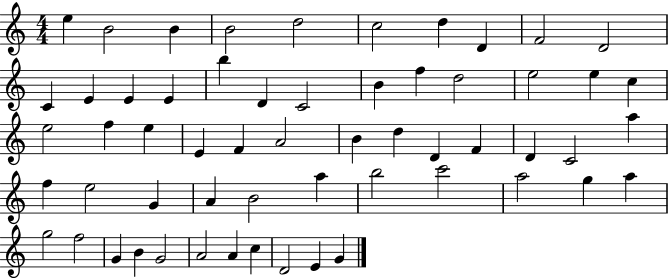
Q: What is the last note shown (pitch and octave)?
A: G4